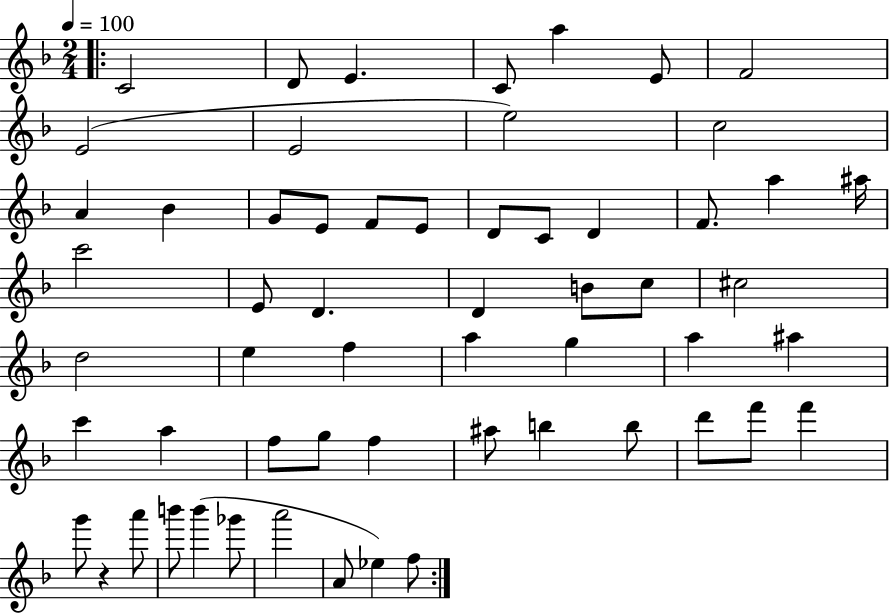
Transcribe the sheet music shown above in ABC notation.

X:1
T:
M:2/4
L:1/8
Q:1/4=100
K:F
|: C4 | D E3 | C a2 E | F4 |
(E4 | E4 | e4) | c4 |
A2 B2 | G E F E | D C D2 | F3/2 a2 ^a/2 |
c'4 | E D3 | D2 =B c | ^c4 |
d4 | e2 f2 | a2 g2 | a2 ^a2 |
c'2 a2 | f g f2 | ^a =b2 =b | d' f' f'2 |
g' z2 a' | =b' (=b'2 _g' | a'4 | A _e2) f :|